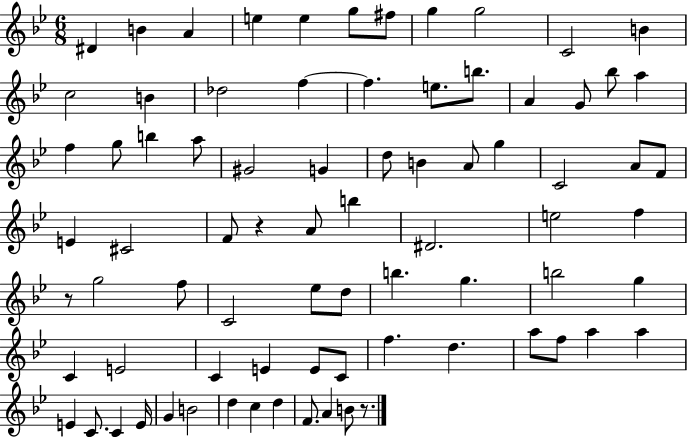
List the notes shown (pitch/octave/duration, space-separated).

D#4/q B4/q A4/q E5/q E5/q G5/e F#5/e G5/q G5/h C4/h B4/q C5/h B4/q Db5/h F5/q F5/q. E5/e. B5/e. A4/q G4/e Bb5/e A5/q F5/q G5/e B5/q A5/e G#4/h G4/q D5/e B4/q A4/e G5/q C4/h A4/e F4/e E4/q C#4/h F4/e R/q A4/e B5/q D#4/h. E5/h F5/q R/e G5/h F5/e C4/h Eb5/e D5/e B5/q. G5/q. B5/h G5/q C4/q E4/h C4/q E4/q E4/e C4/e F5/q. D5/q. A5/e F5/e A5/q A5/q E4/q C4/e. C4/q E4/s G4/q B4/h D5/q C5/q D5/q F4/e. A4/q B4/e R/e.